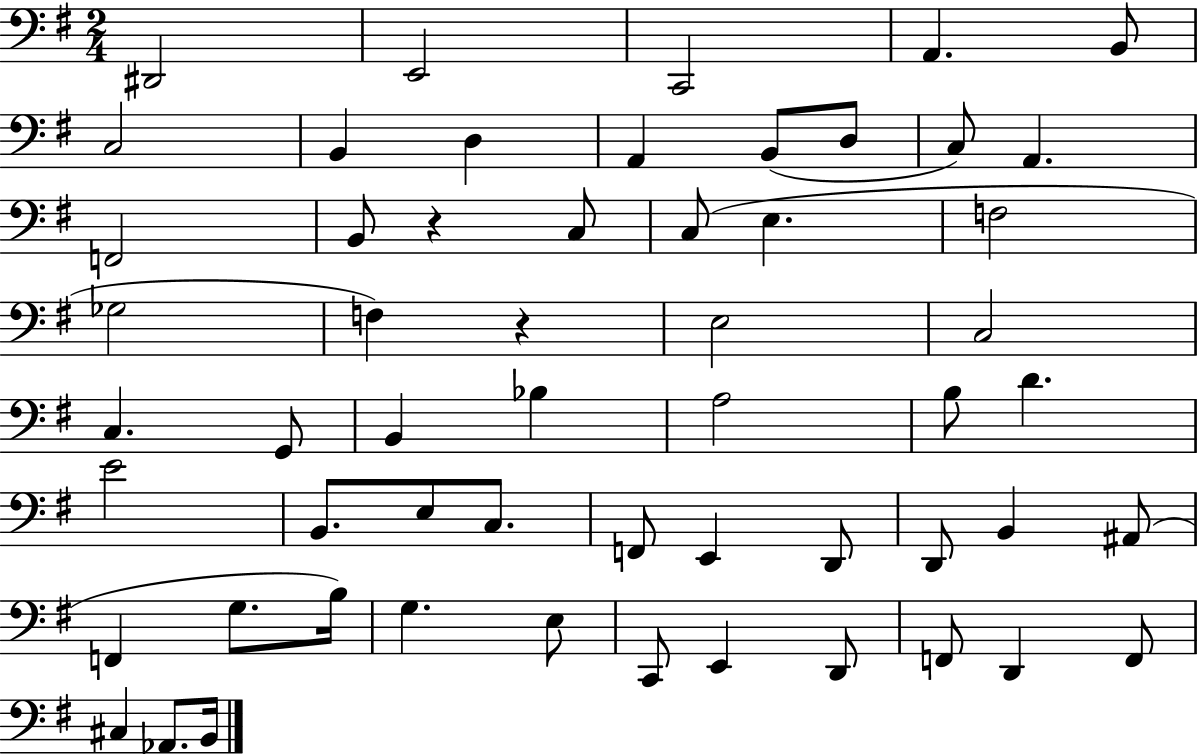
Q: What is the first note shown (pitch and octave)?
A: D#2